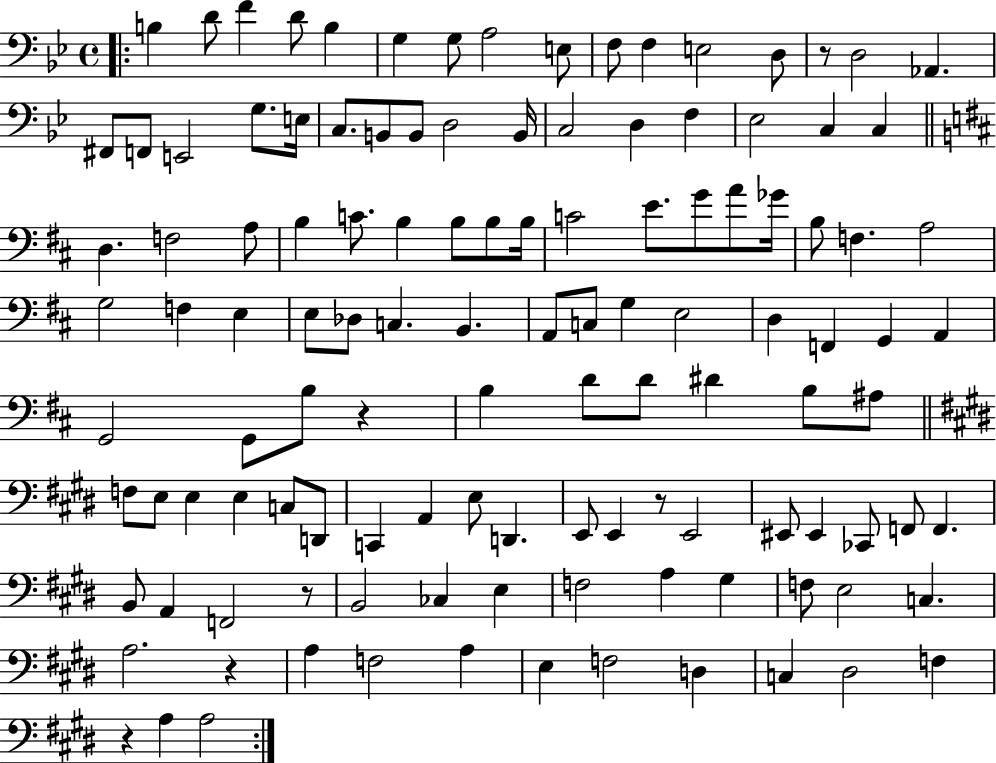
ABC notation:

X:1
T:
M:C
L:1/8
K:Bb clef=bass
|: =B,2 D F2 D =B,2 | G,2 G, A,4 =E, | F, F,2 =E,4 D, | z D,4 _A,,3 |
^F,, =F,, =E,,4 G,3/2 =E,/2 | C,3/2 =B,, =B,, D,4 =B,,/2 | C,4 D,2 F,2 | E,4 C,2 C,2 ||
K:D clef=bass
D,3 =F,4 A, | B,2 =C3/2 B,2 B, B, B,/2 | =C4 E3/2 G A _G/2 | B, =F,3 A,4 |
G,4 =F,2 E,2 | E, _D, =C,3 B,,3 | A,, =C, G,2 E,4 | D,2 =F,,2 G,,2 A,,2 |
G,,4 G,, B, z2 | B,2 D D ^D2 B, ^A, ||
K:E clef=bass
=F, E, E,2 E,2 =C, =D,, | =C,,2 A,,2 E, =D,,3 | E,, E,,2 z E,,4 | ^E,, ^E,,2 _C,, =F,, =F,,3 |
B,, A,,2 =F,,4 z | B,,4 _C,2 E,2 | =F,4 A,2 G,2 | =F, E,4 =C,3 |
A,6 z2 | A,2 =F,4 A,2 | E,2 =F,4 =D,2 | =C,2 D,4 =F,2 |
z2 A,2 A,4 :|